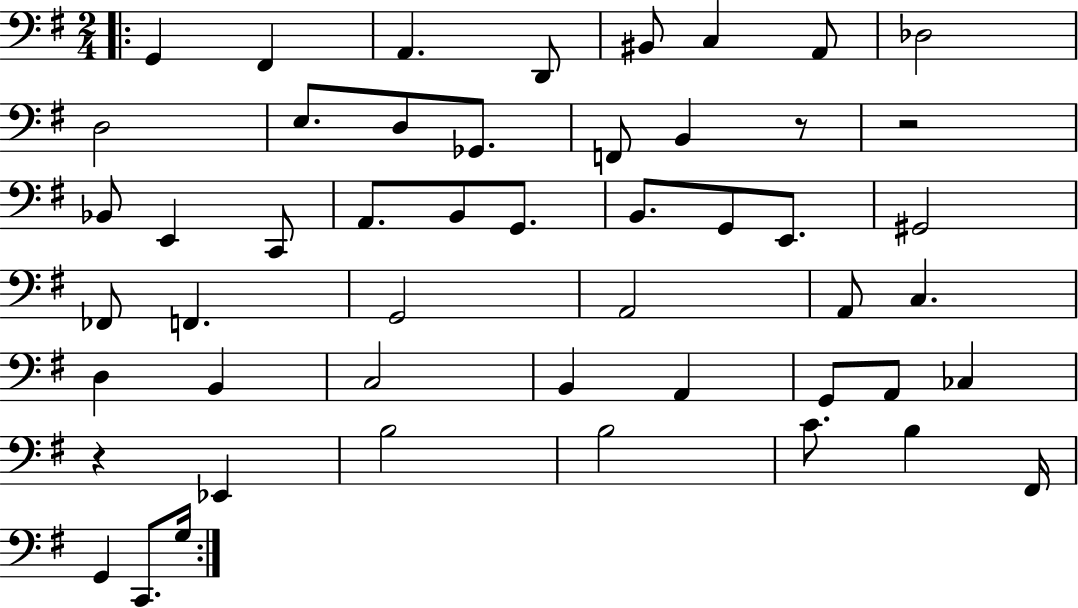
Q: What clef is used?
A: bass